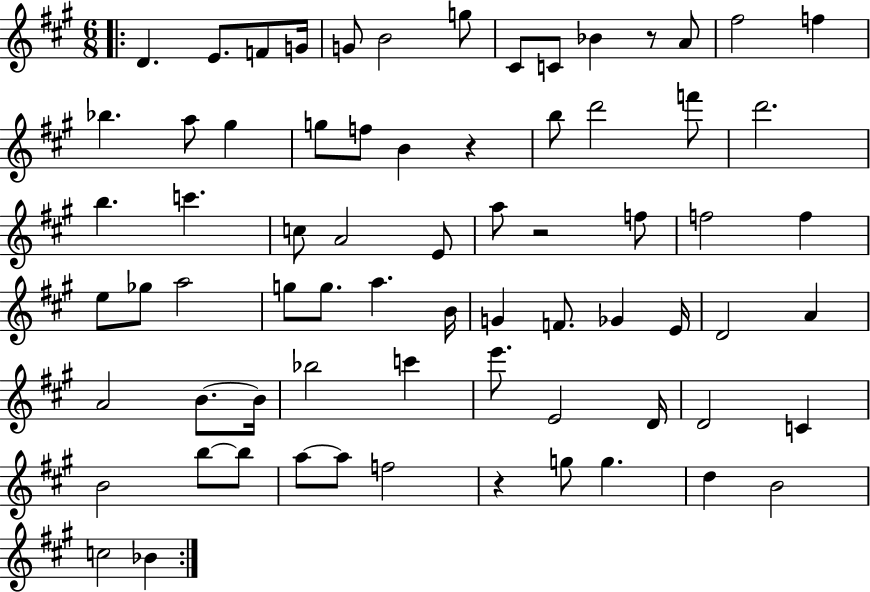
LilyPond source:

{
  \clef treble
  \numericTimeSignature
  \time 6/8
  \key a \major
  \repeat volta 2 { \bar ".|:" d'4. e'8. f'8 g'16 | g'8 b'2 g''8 | cis'8 c'8 bes'4 r8 a'8 | fis''2 f''4 | \break bes''4. a''8 gis''4 | g''8 f''8 b'4 r4 | b''8 d'''2 f'''8 | d'''2. | \break b''4. c'''4. | c''8 a'2 e'8 | a''8 r2 f''8 | f''2 f''4 | \break e''8 ges''8 a''2 | g''8 g''8. a''4. b'16 | g'4 f'8. ges'4 e'16 | d'2 a'4 | \break a'2 b'8.~ b'16 | bes''2 c'''4 | e'''8. e'2 d'16 | d'2 c'4 | \break b'2 b''8~ b''8 | a''8~ a''8 f''2 | r4 g''8 g''4. | d''4 b'2 | \break c''2 bes'4 | }
}